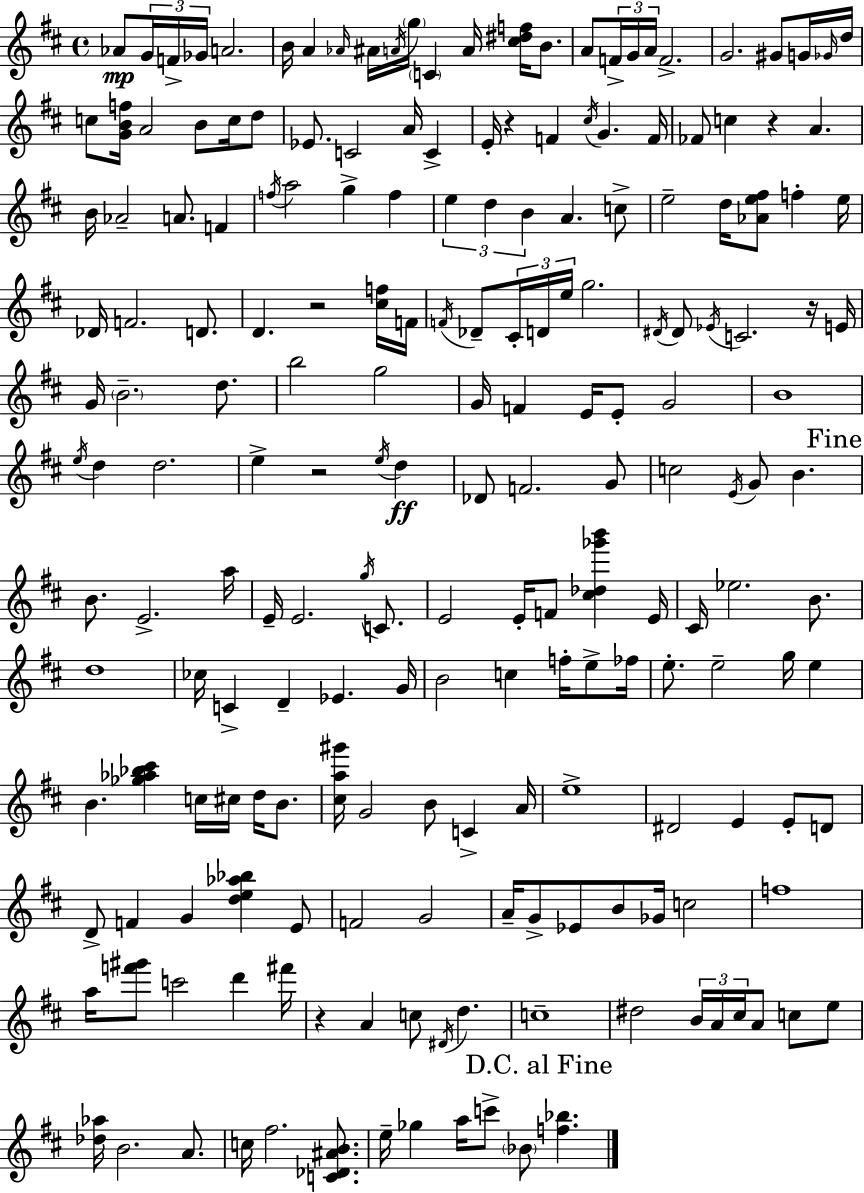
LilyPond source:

{
  \clef treble
  \time 4/4
  \defaultTimeSignature
  \key d \major
  aes'8\mp \tuplet 3/2 { g'16 f'16-> ges'16 } a'2. | b'16 a'4 \grace { aes'16 } ais'16 \acciaccatura { a'16 } \parenthesize g''16 \parenthesize c'4 a'16 <cis'' dis'' f''>16 b'8. | a'8 \tuplet 3/2 { f'16-> g'16 a'16 } f'2.-> | g'2. gis'8 g'16 \grace { ges'16 } d''16 | \break c''8 <g' b' f''>16 a'2 b'8 c''16 d''8 | ees'8. c'2 a'16 c'4-> | e'16-. r4 f'4 \acciaccatura { cis''16 } g'4. f'16 | fes'8 c''4 r4 a'4. | \break b'16 aes'2-- a'8. f'4 | \acciaccatura { f''16 } a''2 g''4-> f''4 | \tuplet 3/2 { e''4 d''4 b'4 } a'4. c''8-> | e''2-- d''16 <aes' e'' fis''>8 f''4-. e''16 | \break des'16 f'2. d'8. | d'4. r2 <cis'' f''>16 f'16 | \acciaccatura { f'16 } des'8-- \tuplet 3/2 { cis'16-. d'16 e''16 } g''2. | \acciaccatura { dis'16 } dis'8 \acciaccatura { ees'16 } c'2. r16 e'16 | \break g'16 \parenthesize b'2.-- d''8. | b''2 g''2 | g'16 f'4 e'16 e'8-. g'2 | b'1 | \break \acciaccatura { e''16 } d''4 d''2. | e''4-> r2 \acciaccatura { e''16 }\ff d''4 | des'8 f'2. g'8 | c''2 \acciaccatura { e'16 } g'8 b'4. | \break \once \override Score.RehearsalMark.break-visibility = #begin-of-line-invisible \once \override Score.RehearsalMark.self-alignment-X = #RIGHT \mark "Fine" b'8. e'2.-> a''16 | e'16-- e'2. \acciaccatura { g''16 } c'8. | e'2 e'16-. f'8 <cis'' des'' ges''' b'''>4 e'16 | cis'16 ees''2. b'8. | \break d''1 | ces''16 c'4-> d'4-- ees'4. g'16 | b'2 c''4 f''16-. e''8-> fes''16 | e''8.-. e''2-- g''16 e''4 | \break b'4. <ges'' aes'' bes'' cis'''>4 c''16 cis''16 d''16 b'8. | <cis'' a'' gis'''>16 g'2 b'8 c'4-> a'16 | e''1-> | dis'2 e'4 e'8-. d'8 | \break d'8-> f'4 g'4 <d'' e'' aes'' bes''>4 e'8 | f'2 g'2 | a'16-- g'8-> ees'8 b'8 ges'16 c''2 | f''1 | \break a''16 <f''' gis'''>8 c'''2 d'''4 fis'''16 | r4 a'4 c''8 \acciaccatura { dis'16 } d''4. | c''1-- | dis''2 \tuplet 3/2 { b'16 a'16 cis''16 } a'8 c''8 e''8 | \break <des'' aes''>16 b'2. a'8. | c''16 fis''2. <c' des' ais' b'>8. | e''16-- ges''4 a''16 c'''8-> \parenthesize bes'8 <f'' bes''>4. | \once \override Score.RehearsalMark.break-visibility = #begin-of-line-invisible \once \override Score.RehearsalMark.self-alignment-X = #RIGHT \mark "D.C. al Fine" \bar "|."
}